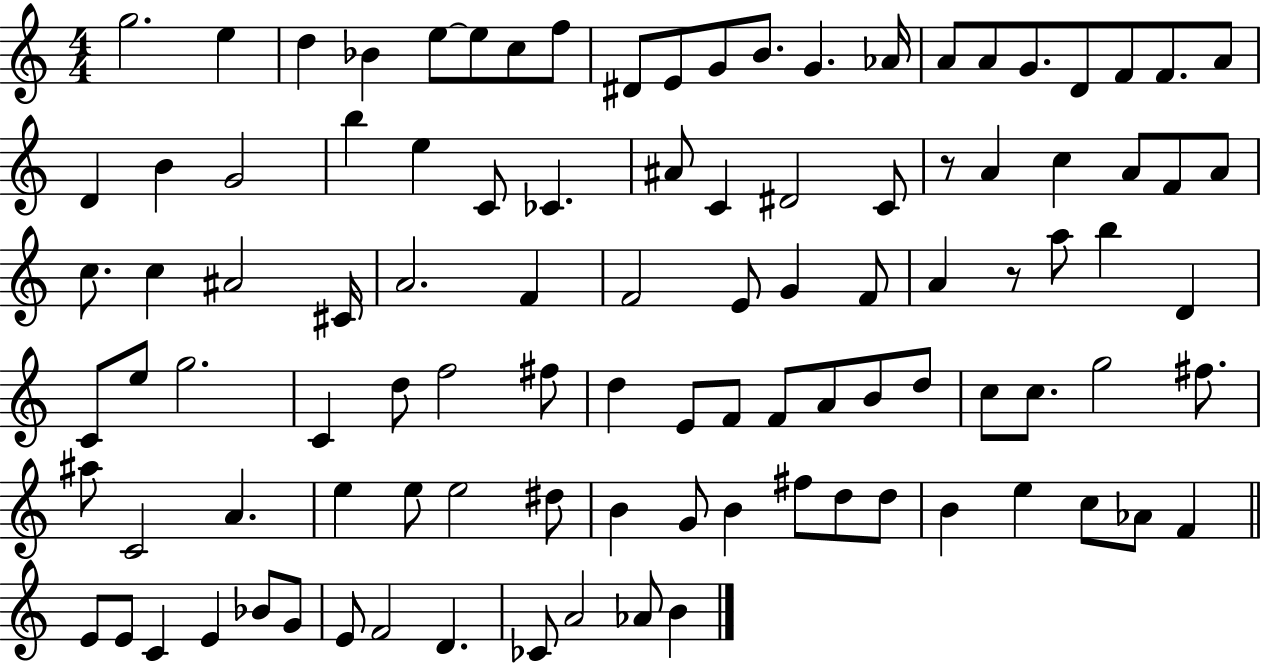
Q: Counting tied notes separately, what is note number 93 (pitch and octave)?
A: G4